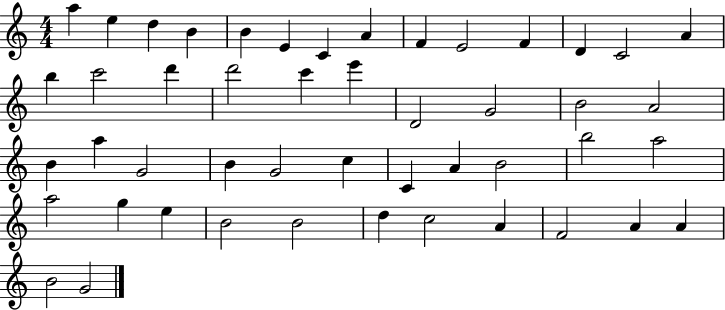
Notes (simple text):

A5/q E5/q D5/q B4/q B4/q E4/q C4/q A4/q F4/q E4/h F4/q D4/q C4/h A4/q B5/q C6/h D6/q D6/h C6/q E6/q D4/h G4/h B4/h A4/h B4/q A5/q G4/h B4/q G4/h C5/q C4/q A4/q B4/h B5/h A5/h A5/h G5/q E5/q B4/h B4/h D5/q C5/h A4/q F4/h A4/q A4/q B4/h G4/h